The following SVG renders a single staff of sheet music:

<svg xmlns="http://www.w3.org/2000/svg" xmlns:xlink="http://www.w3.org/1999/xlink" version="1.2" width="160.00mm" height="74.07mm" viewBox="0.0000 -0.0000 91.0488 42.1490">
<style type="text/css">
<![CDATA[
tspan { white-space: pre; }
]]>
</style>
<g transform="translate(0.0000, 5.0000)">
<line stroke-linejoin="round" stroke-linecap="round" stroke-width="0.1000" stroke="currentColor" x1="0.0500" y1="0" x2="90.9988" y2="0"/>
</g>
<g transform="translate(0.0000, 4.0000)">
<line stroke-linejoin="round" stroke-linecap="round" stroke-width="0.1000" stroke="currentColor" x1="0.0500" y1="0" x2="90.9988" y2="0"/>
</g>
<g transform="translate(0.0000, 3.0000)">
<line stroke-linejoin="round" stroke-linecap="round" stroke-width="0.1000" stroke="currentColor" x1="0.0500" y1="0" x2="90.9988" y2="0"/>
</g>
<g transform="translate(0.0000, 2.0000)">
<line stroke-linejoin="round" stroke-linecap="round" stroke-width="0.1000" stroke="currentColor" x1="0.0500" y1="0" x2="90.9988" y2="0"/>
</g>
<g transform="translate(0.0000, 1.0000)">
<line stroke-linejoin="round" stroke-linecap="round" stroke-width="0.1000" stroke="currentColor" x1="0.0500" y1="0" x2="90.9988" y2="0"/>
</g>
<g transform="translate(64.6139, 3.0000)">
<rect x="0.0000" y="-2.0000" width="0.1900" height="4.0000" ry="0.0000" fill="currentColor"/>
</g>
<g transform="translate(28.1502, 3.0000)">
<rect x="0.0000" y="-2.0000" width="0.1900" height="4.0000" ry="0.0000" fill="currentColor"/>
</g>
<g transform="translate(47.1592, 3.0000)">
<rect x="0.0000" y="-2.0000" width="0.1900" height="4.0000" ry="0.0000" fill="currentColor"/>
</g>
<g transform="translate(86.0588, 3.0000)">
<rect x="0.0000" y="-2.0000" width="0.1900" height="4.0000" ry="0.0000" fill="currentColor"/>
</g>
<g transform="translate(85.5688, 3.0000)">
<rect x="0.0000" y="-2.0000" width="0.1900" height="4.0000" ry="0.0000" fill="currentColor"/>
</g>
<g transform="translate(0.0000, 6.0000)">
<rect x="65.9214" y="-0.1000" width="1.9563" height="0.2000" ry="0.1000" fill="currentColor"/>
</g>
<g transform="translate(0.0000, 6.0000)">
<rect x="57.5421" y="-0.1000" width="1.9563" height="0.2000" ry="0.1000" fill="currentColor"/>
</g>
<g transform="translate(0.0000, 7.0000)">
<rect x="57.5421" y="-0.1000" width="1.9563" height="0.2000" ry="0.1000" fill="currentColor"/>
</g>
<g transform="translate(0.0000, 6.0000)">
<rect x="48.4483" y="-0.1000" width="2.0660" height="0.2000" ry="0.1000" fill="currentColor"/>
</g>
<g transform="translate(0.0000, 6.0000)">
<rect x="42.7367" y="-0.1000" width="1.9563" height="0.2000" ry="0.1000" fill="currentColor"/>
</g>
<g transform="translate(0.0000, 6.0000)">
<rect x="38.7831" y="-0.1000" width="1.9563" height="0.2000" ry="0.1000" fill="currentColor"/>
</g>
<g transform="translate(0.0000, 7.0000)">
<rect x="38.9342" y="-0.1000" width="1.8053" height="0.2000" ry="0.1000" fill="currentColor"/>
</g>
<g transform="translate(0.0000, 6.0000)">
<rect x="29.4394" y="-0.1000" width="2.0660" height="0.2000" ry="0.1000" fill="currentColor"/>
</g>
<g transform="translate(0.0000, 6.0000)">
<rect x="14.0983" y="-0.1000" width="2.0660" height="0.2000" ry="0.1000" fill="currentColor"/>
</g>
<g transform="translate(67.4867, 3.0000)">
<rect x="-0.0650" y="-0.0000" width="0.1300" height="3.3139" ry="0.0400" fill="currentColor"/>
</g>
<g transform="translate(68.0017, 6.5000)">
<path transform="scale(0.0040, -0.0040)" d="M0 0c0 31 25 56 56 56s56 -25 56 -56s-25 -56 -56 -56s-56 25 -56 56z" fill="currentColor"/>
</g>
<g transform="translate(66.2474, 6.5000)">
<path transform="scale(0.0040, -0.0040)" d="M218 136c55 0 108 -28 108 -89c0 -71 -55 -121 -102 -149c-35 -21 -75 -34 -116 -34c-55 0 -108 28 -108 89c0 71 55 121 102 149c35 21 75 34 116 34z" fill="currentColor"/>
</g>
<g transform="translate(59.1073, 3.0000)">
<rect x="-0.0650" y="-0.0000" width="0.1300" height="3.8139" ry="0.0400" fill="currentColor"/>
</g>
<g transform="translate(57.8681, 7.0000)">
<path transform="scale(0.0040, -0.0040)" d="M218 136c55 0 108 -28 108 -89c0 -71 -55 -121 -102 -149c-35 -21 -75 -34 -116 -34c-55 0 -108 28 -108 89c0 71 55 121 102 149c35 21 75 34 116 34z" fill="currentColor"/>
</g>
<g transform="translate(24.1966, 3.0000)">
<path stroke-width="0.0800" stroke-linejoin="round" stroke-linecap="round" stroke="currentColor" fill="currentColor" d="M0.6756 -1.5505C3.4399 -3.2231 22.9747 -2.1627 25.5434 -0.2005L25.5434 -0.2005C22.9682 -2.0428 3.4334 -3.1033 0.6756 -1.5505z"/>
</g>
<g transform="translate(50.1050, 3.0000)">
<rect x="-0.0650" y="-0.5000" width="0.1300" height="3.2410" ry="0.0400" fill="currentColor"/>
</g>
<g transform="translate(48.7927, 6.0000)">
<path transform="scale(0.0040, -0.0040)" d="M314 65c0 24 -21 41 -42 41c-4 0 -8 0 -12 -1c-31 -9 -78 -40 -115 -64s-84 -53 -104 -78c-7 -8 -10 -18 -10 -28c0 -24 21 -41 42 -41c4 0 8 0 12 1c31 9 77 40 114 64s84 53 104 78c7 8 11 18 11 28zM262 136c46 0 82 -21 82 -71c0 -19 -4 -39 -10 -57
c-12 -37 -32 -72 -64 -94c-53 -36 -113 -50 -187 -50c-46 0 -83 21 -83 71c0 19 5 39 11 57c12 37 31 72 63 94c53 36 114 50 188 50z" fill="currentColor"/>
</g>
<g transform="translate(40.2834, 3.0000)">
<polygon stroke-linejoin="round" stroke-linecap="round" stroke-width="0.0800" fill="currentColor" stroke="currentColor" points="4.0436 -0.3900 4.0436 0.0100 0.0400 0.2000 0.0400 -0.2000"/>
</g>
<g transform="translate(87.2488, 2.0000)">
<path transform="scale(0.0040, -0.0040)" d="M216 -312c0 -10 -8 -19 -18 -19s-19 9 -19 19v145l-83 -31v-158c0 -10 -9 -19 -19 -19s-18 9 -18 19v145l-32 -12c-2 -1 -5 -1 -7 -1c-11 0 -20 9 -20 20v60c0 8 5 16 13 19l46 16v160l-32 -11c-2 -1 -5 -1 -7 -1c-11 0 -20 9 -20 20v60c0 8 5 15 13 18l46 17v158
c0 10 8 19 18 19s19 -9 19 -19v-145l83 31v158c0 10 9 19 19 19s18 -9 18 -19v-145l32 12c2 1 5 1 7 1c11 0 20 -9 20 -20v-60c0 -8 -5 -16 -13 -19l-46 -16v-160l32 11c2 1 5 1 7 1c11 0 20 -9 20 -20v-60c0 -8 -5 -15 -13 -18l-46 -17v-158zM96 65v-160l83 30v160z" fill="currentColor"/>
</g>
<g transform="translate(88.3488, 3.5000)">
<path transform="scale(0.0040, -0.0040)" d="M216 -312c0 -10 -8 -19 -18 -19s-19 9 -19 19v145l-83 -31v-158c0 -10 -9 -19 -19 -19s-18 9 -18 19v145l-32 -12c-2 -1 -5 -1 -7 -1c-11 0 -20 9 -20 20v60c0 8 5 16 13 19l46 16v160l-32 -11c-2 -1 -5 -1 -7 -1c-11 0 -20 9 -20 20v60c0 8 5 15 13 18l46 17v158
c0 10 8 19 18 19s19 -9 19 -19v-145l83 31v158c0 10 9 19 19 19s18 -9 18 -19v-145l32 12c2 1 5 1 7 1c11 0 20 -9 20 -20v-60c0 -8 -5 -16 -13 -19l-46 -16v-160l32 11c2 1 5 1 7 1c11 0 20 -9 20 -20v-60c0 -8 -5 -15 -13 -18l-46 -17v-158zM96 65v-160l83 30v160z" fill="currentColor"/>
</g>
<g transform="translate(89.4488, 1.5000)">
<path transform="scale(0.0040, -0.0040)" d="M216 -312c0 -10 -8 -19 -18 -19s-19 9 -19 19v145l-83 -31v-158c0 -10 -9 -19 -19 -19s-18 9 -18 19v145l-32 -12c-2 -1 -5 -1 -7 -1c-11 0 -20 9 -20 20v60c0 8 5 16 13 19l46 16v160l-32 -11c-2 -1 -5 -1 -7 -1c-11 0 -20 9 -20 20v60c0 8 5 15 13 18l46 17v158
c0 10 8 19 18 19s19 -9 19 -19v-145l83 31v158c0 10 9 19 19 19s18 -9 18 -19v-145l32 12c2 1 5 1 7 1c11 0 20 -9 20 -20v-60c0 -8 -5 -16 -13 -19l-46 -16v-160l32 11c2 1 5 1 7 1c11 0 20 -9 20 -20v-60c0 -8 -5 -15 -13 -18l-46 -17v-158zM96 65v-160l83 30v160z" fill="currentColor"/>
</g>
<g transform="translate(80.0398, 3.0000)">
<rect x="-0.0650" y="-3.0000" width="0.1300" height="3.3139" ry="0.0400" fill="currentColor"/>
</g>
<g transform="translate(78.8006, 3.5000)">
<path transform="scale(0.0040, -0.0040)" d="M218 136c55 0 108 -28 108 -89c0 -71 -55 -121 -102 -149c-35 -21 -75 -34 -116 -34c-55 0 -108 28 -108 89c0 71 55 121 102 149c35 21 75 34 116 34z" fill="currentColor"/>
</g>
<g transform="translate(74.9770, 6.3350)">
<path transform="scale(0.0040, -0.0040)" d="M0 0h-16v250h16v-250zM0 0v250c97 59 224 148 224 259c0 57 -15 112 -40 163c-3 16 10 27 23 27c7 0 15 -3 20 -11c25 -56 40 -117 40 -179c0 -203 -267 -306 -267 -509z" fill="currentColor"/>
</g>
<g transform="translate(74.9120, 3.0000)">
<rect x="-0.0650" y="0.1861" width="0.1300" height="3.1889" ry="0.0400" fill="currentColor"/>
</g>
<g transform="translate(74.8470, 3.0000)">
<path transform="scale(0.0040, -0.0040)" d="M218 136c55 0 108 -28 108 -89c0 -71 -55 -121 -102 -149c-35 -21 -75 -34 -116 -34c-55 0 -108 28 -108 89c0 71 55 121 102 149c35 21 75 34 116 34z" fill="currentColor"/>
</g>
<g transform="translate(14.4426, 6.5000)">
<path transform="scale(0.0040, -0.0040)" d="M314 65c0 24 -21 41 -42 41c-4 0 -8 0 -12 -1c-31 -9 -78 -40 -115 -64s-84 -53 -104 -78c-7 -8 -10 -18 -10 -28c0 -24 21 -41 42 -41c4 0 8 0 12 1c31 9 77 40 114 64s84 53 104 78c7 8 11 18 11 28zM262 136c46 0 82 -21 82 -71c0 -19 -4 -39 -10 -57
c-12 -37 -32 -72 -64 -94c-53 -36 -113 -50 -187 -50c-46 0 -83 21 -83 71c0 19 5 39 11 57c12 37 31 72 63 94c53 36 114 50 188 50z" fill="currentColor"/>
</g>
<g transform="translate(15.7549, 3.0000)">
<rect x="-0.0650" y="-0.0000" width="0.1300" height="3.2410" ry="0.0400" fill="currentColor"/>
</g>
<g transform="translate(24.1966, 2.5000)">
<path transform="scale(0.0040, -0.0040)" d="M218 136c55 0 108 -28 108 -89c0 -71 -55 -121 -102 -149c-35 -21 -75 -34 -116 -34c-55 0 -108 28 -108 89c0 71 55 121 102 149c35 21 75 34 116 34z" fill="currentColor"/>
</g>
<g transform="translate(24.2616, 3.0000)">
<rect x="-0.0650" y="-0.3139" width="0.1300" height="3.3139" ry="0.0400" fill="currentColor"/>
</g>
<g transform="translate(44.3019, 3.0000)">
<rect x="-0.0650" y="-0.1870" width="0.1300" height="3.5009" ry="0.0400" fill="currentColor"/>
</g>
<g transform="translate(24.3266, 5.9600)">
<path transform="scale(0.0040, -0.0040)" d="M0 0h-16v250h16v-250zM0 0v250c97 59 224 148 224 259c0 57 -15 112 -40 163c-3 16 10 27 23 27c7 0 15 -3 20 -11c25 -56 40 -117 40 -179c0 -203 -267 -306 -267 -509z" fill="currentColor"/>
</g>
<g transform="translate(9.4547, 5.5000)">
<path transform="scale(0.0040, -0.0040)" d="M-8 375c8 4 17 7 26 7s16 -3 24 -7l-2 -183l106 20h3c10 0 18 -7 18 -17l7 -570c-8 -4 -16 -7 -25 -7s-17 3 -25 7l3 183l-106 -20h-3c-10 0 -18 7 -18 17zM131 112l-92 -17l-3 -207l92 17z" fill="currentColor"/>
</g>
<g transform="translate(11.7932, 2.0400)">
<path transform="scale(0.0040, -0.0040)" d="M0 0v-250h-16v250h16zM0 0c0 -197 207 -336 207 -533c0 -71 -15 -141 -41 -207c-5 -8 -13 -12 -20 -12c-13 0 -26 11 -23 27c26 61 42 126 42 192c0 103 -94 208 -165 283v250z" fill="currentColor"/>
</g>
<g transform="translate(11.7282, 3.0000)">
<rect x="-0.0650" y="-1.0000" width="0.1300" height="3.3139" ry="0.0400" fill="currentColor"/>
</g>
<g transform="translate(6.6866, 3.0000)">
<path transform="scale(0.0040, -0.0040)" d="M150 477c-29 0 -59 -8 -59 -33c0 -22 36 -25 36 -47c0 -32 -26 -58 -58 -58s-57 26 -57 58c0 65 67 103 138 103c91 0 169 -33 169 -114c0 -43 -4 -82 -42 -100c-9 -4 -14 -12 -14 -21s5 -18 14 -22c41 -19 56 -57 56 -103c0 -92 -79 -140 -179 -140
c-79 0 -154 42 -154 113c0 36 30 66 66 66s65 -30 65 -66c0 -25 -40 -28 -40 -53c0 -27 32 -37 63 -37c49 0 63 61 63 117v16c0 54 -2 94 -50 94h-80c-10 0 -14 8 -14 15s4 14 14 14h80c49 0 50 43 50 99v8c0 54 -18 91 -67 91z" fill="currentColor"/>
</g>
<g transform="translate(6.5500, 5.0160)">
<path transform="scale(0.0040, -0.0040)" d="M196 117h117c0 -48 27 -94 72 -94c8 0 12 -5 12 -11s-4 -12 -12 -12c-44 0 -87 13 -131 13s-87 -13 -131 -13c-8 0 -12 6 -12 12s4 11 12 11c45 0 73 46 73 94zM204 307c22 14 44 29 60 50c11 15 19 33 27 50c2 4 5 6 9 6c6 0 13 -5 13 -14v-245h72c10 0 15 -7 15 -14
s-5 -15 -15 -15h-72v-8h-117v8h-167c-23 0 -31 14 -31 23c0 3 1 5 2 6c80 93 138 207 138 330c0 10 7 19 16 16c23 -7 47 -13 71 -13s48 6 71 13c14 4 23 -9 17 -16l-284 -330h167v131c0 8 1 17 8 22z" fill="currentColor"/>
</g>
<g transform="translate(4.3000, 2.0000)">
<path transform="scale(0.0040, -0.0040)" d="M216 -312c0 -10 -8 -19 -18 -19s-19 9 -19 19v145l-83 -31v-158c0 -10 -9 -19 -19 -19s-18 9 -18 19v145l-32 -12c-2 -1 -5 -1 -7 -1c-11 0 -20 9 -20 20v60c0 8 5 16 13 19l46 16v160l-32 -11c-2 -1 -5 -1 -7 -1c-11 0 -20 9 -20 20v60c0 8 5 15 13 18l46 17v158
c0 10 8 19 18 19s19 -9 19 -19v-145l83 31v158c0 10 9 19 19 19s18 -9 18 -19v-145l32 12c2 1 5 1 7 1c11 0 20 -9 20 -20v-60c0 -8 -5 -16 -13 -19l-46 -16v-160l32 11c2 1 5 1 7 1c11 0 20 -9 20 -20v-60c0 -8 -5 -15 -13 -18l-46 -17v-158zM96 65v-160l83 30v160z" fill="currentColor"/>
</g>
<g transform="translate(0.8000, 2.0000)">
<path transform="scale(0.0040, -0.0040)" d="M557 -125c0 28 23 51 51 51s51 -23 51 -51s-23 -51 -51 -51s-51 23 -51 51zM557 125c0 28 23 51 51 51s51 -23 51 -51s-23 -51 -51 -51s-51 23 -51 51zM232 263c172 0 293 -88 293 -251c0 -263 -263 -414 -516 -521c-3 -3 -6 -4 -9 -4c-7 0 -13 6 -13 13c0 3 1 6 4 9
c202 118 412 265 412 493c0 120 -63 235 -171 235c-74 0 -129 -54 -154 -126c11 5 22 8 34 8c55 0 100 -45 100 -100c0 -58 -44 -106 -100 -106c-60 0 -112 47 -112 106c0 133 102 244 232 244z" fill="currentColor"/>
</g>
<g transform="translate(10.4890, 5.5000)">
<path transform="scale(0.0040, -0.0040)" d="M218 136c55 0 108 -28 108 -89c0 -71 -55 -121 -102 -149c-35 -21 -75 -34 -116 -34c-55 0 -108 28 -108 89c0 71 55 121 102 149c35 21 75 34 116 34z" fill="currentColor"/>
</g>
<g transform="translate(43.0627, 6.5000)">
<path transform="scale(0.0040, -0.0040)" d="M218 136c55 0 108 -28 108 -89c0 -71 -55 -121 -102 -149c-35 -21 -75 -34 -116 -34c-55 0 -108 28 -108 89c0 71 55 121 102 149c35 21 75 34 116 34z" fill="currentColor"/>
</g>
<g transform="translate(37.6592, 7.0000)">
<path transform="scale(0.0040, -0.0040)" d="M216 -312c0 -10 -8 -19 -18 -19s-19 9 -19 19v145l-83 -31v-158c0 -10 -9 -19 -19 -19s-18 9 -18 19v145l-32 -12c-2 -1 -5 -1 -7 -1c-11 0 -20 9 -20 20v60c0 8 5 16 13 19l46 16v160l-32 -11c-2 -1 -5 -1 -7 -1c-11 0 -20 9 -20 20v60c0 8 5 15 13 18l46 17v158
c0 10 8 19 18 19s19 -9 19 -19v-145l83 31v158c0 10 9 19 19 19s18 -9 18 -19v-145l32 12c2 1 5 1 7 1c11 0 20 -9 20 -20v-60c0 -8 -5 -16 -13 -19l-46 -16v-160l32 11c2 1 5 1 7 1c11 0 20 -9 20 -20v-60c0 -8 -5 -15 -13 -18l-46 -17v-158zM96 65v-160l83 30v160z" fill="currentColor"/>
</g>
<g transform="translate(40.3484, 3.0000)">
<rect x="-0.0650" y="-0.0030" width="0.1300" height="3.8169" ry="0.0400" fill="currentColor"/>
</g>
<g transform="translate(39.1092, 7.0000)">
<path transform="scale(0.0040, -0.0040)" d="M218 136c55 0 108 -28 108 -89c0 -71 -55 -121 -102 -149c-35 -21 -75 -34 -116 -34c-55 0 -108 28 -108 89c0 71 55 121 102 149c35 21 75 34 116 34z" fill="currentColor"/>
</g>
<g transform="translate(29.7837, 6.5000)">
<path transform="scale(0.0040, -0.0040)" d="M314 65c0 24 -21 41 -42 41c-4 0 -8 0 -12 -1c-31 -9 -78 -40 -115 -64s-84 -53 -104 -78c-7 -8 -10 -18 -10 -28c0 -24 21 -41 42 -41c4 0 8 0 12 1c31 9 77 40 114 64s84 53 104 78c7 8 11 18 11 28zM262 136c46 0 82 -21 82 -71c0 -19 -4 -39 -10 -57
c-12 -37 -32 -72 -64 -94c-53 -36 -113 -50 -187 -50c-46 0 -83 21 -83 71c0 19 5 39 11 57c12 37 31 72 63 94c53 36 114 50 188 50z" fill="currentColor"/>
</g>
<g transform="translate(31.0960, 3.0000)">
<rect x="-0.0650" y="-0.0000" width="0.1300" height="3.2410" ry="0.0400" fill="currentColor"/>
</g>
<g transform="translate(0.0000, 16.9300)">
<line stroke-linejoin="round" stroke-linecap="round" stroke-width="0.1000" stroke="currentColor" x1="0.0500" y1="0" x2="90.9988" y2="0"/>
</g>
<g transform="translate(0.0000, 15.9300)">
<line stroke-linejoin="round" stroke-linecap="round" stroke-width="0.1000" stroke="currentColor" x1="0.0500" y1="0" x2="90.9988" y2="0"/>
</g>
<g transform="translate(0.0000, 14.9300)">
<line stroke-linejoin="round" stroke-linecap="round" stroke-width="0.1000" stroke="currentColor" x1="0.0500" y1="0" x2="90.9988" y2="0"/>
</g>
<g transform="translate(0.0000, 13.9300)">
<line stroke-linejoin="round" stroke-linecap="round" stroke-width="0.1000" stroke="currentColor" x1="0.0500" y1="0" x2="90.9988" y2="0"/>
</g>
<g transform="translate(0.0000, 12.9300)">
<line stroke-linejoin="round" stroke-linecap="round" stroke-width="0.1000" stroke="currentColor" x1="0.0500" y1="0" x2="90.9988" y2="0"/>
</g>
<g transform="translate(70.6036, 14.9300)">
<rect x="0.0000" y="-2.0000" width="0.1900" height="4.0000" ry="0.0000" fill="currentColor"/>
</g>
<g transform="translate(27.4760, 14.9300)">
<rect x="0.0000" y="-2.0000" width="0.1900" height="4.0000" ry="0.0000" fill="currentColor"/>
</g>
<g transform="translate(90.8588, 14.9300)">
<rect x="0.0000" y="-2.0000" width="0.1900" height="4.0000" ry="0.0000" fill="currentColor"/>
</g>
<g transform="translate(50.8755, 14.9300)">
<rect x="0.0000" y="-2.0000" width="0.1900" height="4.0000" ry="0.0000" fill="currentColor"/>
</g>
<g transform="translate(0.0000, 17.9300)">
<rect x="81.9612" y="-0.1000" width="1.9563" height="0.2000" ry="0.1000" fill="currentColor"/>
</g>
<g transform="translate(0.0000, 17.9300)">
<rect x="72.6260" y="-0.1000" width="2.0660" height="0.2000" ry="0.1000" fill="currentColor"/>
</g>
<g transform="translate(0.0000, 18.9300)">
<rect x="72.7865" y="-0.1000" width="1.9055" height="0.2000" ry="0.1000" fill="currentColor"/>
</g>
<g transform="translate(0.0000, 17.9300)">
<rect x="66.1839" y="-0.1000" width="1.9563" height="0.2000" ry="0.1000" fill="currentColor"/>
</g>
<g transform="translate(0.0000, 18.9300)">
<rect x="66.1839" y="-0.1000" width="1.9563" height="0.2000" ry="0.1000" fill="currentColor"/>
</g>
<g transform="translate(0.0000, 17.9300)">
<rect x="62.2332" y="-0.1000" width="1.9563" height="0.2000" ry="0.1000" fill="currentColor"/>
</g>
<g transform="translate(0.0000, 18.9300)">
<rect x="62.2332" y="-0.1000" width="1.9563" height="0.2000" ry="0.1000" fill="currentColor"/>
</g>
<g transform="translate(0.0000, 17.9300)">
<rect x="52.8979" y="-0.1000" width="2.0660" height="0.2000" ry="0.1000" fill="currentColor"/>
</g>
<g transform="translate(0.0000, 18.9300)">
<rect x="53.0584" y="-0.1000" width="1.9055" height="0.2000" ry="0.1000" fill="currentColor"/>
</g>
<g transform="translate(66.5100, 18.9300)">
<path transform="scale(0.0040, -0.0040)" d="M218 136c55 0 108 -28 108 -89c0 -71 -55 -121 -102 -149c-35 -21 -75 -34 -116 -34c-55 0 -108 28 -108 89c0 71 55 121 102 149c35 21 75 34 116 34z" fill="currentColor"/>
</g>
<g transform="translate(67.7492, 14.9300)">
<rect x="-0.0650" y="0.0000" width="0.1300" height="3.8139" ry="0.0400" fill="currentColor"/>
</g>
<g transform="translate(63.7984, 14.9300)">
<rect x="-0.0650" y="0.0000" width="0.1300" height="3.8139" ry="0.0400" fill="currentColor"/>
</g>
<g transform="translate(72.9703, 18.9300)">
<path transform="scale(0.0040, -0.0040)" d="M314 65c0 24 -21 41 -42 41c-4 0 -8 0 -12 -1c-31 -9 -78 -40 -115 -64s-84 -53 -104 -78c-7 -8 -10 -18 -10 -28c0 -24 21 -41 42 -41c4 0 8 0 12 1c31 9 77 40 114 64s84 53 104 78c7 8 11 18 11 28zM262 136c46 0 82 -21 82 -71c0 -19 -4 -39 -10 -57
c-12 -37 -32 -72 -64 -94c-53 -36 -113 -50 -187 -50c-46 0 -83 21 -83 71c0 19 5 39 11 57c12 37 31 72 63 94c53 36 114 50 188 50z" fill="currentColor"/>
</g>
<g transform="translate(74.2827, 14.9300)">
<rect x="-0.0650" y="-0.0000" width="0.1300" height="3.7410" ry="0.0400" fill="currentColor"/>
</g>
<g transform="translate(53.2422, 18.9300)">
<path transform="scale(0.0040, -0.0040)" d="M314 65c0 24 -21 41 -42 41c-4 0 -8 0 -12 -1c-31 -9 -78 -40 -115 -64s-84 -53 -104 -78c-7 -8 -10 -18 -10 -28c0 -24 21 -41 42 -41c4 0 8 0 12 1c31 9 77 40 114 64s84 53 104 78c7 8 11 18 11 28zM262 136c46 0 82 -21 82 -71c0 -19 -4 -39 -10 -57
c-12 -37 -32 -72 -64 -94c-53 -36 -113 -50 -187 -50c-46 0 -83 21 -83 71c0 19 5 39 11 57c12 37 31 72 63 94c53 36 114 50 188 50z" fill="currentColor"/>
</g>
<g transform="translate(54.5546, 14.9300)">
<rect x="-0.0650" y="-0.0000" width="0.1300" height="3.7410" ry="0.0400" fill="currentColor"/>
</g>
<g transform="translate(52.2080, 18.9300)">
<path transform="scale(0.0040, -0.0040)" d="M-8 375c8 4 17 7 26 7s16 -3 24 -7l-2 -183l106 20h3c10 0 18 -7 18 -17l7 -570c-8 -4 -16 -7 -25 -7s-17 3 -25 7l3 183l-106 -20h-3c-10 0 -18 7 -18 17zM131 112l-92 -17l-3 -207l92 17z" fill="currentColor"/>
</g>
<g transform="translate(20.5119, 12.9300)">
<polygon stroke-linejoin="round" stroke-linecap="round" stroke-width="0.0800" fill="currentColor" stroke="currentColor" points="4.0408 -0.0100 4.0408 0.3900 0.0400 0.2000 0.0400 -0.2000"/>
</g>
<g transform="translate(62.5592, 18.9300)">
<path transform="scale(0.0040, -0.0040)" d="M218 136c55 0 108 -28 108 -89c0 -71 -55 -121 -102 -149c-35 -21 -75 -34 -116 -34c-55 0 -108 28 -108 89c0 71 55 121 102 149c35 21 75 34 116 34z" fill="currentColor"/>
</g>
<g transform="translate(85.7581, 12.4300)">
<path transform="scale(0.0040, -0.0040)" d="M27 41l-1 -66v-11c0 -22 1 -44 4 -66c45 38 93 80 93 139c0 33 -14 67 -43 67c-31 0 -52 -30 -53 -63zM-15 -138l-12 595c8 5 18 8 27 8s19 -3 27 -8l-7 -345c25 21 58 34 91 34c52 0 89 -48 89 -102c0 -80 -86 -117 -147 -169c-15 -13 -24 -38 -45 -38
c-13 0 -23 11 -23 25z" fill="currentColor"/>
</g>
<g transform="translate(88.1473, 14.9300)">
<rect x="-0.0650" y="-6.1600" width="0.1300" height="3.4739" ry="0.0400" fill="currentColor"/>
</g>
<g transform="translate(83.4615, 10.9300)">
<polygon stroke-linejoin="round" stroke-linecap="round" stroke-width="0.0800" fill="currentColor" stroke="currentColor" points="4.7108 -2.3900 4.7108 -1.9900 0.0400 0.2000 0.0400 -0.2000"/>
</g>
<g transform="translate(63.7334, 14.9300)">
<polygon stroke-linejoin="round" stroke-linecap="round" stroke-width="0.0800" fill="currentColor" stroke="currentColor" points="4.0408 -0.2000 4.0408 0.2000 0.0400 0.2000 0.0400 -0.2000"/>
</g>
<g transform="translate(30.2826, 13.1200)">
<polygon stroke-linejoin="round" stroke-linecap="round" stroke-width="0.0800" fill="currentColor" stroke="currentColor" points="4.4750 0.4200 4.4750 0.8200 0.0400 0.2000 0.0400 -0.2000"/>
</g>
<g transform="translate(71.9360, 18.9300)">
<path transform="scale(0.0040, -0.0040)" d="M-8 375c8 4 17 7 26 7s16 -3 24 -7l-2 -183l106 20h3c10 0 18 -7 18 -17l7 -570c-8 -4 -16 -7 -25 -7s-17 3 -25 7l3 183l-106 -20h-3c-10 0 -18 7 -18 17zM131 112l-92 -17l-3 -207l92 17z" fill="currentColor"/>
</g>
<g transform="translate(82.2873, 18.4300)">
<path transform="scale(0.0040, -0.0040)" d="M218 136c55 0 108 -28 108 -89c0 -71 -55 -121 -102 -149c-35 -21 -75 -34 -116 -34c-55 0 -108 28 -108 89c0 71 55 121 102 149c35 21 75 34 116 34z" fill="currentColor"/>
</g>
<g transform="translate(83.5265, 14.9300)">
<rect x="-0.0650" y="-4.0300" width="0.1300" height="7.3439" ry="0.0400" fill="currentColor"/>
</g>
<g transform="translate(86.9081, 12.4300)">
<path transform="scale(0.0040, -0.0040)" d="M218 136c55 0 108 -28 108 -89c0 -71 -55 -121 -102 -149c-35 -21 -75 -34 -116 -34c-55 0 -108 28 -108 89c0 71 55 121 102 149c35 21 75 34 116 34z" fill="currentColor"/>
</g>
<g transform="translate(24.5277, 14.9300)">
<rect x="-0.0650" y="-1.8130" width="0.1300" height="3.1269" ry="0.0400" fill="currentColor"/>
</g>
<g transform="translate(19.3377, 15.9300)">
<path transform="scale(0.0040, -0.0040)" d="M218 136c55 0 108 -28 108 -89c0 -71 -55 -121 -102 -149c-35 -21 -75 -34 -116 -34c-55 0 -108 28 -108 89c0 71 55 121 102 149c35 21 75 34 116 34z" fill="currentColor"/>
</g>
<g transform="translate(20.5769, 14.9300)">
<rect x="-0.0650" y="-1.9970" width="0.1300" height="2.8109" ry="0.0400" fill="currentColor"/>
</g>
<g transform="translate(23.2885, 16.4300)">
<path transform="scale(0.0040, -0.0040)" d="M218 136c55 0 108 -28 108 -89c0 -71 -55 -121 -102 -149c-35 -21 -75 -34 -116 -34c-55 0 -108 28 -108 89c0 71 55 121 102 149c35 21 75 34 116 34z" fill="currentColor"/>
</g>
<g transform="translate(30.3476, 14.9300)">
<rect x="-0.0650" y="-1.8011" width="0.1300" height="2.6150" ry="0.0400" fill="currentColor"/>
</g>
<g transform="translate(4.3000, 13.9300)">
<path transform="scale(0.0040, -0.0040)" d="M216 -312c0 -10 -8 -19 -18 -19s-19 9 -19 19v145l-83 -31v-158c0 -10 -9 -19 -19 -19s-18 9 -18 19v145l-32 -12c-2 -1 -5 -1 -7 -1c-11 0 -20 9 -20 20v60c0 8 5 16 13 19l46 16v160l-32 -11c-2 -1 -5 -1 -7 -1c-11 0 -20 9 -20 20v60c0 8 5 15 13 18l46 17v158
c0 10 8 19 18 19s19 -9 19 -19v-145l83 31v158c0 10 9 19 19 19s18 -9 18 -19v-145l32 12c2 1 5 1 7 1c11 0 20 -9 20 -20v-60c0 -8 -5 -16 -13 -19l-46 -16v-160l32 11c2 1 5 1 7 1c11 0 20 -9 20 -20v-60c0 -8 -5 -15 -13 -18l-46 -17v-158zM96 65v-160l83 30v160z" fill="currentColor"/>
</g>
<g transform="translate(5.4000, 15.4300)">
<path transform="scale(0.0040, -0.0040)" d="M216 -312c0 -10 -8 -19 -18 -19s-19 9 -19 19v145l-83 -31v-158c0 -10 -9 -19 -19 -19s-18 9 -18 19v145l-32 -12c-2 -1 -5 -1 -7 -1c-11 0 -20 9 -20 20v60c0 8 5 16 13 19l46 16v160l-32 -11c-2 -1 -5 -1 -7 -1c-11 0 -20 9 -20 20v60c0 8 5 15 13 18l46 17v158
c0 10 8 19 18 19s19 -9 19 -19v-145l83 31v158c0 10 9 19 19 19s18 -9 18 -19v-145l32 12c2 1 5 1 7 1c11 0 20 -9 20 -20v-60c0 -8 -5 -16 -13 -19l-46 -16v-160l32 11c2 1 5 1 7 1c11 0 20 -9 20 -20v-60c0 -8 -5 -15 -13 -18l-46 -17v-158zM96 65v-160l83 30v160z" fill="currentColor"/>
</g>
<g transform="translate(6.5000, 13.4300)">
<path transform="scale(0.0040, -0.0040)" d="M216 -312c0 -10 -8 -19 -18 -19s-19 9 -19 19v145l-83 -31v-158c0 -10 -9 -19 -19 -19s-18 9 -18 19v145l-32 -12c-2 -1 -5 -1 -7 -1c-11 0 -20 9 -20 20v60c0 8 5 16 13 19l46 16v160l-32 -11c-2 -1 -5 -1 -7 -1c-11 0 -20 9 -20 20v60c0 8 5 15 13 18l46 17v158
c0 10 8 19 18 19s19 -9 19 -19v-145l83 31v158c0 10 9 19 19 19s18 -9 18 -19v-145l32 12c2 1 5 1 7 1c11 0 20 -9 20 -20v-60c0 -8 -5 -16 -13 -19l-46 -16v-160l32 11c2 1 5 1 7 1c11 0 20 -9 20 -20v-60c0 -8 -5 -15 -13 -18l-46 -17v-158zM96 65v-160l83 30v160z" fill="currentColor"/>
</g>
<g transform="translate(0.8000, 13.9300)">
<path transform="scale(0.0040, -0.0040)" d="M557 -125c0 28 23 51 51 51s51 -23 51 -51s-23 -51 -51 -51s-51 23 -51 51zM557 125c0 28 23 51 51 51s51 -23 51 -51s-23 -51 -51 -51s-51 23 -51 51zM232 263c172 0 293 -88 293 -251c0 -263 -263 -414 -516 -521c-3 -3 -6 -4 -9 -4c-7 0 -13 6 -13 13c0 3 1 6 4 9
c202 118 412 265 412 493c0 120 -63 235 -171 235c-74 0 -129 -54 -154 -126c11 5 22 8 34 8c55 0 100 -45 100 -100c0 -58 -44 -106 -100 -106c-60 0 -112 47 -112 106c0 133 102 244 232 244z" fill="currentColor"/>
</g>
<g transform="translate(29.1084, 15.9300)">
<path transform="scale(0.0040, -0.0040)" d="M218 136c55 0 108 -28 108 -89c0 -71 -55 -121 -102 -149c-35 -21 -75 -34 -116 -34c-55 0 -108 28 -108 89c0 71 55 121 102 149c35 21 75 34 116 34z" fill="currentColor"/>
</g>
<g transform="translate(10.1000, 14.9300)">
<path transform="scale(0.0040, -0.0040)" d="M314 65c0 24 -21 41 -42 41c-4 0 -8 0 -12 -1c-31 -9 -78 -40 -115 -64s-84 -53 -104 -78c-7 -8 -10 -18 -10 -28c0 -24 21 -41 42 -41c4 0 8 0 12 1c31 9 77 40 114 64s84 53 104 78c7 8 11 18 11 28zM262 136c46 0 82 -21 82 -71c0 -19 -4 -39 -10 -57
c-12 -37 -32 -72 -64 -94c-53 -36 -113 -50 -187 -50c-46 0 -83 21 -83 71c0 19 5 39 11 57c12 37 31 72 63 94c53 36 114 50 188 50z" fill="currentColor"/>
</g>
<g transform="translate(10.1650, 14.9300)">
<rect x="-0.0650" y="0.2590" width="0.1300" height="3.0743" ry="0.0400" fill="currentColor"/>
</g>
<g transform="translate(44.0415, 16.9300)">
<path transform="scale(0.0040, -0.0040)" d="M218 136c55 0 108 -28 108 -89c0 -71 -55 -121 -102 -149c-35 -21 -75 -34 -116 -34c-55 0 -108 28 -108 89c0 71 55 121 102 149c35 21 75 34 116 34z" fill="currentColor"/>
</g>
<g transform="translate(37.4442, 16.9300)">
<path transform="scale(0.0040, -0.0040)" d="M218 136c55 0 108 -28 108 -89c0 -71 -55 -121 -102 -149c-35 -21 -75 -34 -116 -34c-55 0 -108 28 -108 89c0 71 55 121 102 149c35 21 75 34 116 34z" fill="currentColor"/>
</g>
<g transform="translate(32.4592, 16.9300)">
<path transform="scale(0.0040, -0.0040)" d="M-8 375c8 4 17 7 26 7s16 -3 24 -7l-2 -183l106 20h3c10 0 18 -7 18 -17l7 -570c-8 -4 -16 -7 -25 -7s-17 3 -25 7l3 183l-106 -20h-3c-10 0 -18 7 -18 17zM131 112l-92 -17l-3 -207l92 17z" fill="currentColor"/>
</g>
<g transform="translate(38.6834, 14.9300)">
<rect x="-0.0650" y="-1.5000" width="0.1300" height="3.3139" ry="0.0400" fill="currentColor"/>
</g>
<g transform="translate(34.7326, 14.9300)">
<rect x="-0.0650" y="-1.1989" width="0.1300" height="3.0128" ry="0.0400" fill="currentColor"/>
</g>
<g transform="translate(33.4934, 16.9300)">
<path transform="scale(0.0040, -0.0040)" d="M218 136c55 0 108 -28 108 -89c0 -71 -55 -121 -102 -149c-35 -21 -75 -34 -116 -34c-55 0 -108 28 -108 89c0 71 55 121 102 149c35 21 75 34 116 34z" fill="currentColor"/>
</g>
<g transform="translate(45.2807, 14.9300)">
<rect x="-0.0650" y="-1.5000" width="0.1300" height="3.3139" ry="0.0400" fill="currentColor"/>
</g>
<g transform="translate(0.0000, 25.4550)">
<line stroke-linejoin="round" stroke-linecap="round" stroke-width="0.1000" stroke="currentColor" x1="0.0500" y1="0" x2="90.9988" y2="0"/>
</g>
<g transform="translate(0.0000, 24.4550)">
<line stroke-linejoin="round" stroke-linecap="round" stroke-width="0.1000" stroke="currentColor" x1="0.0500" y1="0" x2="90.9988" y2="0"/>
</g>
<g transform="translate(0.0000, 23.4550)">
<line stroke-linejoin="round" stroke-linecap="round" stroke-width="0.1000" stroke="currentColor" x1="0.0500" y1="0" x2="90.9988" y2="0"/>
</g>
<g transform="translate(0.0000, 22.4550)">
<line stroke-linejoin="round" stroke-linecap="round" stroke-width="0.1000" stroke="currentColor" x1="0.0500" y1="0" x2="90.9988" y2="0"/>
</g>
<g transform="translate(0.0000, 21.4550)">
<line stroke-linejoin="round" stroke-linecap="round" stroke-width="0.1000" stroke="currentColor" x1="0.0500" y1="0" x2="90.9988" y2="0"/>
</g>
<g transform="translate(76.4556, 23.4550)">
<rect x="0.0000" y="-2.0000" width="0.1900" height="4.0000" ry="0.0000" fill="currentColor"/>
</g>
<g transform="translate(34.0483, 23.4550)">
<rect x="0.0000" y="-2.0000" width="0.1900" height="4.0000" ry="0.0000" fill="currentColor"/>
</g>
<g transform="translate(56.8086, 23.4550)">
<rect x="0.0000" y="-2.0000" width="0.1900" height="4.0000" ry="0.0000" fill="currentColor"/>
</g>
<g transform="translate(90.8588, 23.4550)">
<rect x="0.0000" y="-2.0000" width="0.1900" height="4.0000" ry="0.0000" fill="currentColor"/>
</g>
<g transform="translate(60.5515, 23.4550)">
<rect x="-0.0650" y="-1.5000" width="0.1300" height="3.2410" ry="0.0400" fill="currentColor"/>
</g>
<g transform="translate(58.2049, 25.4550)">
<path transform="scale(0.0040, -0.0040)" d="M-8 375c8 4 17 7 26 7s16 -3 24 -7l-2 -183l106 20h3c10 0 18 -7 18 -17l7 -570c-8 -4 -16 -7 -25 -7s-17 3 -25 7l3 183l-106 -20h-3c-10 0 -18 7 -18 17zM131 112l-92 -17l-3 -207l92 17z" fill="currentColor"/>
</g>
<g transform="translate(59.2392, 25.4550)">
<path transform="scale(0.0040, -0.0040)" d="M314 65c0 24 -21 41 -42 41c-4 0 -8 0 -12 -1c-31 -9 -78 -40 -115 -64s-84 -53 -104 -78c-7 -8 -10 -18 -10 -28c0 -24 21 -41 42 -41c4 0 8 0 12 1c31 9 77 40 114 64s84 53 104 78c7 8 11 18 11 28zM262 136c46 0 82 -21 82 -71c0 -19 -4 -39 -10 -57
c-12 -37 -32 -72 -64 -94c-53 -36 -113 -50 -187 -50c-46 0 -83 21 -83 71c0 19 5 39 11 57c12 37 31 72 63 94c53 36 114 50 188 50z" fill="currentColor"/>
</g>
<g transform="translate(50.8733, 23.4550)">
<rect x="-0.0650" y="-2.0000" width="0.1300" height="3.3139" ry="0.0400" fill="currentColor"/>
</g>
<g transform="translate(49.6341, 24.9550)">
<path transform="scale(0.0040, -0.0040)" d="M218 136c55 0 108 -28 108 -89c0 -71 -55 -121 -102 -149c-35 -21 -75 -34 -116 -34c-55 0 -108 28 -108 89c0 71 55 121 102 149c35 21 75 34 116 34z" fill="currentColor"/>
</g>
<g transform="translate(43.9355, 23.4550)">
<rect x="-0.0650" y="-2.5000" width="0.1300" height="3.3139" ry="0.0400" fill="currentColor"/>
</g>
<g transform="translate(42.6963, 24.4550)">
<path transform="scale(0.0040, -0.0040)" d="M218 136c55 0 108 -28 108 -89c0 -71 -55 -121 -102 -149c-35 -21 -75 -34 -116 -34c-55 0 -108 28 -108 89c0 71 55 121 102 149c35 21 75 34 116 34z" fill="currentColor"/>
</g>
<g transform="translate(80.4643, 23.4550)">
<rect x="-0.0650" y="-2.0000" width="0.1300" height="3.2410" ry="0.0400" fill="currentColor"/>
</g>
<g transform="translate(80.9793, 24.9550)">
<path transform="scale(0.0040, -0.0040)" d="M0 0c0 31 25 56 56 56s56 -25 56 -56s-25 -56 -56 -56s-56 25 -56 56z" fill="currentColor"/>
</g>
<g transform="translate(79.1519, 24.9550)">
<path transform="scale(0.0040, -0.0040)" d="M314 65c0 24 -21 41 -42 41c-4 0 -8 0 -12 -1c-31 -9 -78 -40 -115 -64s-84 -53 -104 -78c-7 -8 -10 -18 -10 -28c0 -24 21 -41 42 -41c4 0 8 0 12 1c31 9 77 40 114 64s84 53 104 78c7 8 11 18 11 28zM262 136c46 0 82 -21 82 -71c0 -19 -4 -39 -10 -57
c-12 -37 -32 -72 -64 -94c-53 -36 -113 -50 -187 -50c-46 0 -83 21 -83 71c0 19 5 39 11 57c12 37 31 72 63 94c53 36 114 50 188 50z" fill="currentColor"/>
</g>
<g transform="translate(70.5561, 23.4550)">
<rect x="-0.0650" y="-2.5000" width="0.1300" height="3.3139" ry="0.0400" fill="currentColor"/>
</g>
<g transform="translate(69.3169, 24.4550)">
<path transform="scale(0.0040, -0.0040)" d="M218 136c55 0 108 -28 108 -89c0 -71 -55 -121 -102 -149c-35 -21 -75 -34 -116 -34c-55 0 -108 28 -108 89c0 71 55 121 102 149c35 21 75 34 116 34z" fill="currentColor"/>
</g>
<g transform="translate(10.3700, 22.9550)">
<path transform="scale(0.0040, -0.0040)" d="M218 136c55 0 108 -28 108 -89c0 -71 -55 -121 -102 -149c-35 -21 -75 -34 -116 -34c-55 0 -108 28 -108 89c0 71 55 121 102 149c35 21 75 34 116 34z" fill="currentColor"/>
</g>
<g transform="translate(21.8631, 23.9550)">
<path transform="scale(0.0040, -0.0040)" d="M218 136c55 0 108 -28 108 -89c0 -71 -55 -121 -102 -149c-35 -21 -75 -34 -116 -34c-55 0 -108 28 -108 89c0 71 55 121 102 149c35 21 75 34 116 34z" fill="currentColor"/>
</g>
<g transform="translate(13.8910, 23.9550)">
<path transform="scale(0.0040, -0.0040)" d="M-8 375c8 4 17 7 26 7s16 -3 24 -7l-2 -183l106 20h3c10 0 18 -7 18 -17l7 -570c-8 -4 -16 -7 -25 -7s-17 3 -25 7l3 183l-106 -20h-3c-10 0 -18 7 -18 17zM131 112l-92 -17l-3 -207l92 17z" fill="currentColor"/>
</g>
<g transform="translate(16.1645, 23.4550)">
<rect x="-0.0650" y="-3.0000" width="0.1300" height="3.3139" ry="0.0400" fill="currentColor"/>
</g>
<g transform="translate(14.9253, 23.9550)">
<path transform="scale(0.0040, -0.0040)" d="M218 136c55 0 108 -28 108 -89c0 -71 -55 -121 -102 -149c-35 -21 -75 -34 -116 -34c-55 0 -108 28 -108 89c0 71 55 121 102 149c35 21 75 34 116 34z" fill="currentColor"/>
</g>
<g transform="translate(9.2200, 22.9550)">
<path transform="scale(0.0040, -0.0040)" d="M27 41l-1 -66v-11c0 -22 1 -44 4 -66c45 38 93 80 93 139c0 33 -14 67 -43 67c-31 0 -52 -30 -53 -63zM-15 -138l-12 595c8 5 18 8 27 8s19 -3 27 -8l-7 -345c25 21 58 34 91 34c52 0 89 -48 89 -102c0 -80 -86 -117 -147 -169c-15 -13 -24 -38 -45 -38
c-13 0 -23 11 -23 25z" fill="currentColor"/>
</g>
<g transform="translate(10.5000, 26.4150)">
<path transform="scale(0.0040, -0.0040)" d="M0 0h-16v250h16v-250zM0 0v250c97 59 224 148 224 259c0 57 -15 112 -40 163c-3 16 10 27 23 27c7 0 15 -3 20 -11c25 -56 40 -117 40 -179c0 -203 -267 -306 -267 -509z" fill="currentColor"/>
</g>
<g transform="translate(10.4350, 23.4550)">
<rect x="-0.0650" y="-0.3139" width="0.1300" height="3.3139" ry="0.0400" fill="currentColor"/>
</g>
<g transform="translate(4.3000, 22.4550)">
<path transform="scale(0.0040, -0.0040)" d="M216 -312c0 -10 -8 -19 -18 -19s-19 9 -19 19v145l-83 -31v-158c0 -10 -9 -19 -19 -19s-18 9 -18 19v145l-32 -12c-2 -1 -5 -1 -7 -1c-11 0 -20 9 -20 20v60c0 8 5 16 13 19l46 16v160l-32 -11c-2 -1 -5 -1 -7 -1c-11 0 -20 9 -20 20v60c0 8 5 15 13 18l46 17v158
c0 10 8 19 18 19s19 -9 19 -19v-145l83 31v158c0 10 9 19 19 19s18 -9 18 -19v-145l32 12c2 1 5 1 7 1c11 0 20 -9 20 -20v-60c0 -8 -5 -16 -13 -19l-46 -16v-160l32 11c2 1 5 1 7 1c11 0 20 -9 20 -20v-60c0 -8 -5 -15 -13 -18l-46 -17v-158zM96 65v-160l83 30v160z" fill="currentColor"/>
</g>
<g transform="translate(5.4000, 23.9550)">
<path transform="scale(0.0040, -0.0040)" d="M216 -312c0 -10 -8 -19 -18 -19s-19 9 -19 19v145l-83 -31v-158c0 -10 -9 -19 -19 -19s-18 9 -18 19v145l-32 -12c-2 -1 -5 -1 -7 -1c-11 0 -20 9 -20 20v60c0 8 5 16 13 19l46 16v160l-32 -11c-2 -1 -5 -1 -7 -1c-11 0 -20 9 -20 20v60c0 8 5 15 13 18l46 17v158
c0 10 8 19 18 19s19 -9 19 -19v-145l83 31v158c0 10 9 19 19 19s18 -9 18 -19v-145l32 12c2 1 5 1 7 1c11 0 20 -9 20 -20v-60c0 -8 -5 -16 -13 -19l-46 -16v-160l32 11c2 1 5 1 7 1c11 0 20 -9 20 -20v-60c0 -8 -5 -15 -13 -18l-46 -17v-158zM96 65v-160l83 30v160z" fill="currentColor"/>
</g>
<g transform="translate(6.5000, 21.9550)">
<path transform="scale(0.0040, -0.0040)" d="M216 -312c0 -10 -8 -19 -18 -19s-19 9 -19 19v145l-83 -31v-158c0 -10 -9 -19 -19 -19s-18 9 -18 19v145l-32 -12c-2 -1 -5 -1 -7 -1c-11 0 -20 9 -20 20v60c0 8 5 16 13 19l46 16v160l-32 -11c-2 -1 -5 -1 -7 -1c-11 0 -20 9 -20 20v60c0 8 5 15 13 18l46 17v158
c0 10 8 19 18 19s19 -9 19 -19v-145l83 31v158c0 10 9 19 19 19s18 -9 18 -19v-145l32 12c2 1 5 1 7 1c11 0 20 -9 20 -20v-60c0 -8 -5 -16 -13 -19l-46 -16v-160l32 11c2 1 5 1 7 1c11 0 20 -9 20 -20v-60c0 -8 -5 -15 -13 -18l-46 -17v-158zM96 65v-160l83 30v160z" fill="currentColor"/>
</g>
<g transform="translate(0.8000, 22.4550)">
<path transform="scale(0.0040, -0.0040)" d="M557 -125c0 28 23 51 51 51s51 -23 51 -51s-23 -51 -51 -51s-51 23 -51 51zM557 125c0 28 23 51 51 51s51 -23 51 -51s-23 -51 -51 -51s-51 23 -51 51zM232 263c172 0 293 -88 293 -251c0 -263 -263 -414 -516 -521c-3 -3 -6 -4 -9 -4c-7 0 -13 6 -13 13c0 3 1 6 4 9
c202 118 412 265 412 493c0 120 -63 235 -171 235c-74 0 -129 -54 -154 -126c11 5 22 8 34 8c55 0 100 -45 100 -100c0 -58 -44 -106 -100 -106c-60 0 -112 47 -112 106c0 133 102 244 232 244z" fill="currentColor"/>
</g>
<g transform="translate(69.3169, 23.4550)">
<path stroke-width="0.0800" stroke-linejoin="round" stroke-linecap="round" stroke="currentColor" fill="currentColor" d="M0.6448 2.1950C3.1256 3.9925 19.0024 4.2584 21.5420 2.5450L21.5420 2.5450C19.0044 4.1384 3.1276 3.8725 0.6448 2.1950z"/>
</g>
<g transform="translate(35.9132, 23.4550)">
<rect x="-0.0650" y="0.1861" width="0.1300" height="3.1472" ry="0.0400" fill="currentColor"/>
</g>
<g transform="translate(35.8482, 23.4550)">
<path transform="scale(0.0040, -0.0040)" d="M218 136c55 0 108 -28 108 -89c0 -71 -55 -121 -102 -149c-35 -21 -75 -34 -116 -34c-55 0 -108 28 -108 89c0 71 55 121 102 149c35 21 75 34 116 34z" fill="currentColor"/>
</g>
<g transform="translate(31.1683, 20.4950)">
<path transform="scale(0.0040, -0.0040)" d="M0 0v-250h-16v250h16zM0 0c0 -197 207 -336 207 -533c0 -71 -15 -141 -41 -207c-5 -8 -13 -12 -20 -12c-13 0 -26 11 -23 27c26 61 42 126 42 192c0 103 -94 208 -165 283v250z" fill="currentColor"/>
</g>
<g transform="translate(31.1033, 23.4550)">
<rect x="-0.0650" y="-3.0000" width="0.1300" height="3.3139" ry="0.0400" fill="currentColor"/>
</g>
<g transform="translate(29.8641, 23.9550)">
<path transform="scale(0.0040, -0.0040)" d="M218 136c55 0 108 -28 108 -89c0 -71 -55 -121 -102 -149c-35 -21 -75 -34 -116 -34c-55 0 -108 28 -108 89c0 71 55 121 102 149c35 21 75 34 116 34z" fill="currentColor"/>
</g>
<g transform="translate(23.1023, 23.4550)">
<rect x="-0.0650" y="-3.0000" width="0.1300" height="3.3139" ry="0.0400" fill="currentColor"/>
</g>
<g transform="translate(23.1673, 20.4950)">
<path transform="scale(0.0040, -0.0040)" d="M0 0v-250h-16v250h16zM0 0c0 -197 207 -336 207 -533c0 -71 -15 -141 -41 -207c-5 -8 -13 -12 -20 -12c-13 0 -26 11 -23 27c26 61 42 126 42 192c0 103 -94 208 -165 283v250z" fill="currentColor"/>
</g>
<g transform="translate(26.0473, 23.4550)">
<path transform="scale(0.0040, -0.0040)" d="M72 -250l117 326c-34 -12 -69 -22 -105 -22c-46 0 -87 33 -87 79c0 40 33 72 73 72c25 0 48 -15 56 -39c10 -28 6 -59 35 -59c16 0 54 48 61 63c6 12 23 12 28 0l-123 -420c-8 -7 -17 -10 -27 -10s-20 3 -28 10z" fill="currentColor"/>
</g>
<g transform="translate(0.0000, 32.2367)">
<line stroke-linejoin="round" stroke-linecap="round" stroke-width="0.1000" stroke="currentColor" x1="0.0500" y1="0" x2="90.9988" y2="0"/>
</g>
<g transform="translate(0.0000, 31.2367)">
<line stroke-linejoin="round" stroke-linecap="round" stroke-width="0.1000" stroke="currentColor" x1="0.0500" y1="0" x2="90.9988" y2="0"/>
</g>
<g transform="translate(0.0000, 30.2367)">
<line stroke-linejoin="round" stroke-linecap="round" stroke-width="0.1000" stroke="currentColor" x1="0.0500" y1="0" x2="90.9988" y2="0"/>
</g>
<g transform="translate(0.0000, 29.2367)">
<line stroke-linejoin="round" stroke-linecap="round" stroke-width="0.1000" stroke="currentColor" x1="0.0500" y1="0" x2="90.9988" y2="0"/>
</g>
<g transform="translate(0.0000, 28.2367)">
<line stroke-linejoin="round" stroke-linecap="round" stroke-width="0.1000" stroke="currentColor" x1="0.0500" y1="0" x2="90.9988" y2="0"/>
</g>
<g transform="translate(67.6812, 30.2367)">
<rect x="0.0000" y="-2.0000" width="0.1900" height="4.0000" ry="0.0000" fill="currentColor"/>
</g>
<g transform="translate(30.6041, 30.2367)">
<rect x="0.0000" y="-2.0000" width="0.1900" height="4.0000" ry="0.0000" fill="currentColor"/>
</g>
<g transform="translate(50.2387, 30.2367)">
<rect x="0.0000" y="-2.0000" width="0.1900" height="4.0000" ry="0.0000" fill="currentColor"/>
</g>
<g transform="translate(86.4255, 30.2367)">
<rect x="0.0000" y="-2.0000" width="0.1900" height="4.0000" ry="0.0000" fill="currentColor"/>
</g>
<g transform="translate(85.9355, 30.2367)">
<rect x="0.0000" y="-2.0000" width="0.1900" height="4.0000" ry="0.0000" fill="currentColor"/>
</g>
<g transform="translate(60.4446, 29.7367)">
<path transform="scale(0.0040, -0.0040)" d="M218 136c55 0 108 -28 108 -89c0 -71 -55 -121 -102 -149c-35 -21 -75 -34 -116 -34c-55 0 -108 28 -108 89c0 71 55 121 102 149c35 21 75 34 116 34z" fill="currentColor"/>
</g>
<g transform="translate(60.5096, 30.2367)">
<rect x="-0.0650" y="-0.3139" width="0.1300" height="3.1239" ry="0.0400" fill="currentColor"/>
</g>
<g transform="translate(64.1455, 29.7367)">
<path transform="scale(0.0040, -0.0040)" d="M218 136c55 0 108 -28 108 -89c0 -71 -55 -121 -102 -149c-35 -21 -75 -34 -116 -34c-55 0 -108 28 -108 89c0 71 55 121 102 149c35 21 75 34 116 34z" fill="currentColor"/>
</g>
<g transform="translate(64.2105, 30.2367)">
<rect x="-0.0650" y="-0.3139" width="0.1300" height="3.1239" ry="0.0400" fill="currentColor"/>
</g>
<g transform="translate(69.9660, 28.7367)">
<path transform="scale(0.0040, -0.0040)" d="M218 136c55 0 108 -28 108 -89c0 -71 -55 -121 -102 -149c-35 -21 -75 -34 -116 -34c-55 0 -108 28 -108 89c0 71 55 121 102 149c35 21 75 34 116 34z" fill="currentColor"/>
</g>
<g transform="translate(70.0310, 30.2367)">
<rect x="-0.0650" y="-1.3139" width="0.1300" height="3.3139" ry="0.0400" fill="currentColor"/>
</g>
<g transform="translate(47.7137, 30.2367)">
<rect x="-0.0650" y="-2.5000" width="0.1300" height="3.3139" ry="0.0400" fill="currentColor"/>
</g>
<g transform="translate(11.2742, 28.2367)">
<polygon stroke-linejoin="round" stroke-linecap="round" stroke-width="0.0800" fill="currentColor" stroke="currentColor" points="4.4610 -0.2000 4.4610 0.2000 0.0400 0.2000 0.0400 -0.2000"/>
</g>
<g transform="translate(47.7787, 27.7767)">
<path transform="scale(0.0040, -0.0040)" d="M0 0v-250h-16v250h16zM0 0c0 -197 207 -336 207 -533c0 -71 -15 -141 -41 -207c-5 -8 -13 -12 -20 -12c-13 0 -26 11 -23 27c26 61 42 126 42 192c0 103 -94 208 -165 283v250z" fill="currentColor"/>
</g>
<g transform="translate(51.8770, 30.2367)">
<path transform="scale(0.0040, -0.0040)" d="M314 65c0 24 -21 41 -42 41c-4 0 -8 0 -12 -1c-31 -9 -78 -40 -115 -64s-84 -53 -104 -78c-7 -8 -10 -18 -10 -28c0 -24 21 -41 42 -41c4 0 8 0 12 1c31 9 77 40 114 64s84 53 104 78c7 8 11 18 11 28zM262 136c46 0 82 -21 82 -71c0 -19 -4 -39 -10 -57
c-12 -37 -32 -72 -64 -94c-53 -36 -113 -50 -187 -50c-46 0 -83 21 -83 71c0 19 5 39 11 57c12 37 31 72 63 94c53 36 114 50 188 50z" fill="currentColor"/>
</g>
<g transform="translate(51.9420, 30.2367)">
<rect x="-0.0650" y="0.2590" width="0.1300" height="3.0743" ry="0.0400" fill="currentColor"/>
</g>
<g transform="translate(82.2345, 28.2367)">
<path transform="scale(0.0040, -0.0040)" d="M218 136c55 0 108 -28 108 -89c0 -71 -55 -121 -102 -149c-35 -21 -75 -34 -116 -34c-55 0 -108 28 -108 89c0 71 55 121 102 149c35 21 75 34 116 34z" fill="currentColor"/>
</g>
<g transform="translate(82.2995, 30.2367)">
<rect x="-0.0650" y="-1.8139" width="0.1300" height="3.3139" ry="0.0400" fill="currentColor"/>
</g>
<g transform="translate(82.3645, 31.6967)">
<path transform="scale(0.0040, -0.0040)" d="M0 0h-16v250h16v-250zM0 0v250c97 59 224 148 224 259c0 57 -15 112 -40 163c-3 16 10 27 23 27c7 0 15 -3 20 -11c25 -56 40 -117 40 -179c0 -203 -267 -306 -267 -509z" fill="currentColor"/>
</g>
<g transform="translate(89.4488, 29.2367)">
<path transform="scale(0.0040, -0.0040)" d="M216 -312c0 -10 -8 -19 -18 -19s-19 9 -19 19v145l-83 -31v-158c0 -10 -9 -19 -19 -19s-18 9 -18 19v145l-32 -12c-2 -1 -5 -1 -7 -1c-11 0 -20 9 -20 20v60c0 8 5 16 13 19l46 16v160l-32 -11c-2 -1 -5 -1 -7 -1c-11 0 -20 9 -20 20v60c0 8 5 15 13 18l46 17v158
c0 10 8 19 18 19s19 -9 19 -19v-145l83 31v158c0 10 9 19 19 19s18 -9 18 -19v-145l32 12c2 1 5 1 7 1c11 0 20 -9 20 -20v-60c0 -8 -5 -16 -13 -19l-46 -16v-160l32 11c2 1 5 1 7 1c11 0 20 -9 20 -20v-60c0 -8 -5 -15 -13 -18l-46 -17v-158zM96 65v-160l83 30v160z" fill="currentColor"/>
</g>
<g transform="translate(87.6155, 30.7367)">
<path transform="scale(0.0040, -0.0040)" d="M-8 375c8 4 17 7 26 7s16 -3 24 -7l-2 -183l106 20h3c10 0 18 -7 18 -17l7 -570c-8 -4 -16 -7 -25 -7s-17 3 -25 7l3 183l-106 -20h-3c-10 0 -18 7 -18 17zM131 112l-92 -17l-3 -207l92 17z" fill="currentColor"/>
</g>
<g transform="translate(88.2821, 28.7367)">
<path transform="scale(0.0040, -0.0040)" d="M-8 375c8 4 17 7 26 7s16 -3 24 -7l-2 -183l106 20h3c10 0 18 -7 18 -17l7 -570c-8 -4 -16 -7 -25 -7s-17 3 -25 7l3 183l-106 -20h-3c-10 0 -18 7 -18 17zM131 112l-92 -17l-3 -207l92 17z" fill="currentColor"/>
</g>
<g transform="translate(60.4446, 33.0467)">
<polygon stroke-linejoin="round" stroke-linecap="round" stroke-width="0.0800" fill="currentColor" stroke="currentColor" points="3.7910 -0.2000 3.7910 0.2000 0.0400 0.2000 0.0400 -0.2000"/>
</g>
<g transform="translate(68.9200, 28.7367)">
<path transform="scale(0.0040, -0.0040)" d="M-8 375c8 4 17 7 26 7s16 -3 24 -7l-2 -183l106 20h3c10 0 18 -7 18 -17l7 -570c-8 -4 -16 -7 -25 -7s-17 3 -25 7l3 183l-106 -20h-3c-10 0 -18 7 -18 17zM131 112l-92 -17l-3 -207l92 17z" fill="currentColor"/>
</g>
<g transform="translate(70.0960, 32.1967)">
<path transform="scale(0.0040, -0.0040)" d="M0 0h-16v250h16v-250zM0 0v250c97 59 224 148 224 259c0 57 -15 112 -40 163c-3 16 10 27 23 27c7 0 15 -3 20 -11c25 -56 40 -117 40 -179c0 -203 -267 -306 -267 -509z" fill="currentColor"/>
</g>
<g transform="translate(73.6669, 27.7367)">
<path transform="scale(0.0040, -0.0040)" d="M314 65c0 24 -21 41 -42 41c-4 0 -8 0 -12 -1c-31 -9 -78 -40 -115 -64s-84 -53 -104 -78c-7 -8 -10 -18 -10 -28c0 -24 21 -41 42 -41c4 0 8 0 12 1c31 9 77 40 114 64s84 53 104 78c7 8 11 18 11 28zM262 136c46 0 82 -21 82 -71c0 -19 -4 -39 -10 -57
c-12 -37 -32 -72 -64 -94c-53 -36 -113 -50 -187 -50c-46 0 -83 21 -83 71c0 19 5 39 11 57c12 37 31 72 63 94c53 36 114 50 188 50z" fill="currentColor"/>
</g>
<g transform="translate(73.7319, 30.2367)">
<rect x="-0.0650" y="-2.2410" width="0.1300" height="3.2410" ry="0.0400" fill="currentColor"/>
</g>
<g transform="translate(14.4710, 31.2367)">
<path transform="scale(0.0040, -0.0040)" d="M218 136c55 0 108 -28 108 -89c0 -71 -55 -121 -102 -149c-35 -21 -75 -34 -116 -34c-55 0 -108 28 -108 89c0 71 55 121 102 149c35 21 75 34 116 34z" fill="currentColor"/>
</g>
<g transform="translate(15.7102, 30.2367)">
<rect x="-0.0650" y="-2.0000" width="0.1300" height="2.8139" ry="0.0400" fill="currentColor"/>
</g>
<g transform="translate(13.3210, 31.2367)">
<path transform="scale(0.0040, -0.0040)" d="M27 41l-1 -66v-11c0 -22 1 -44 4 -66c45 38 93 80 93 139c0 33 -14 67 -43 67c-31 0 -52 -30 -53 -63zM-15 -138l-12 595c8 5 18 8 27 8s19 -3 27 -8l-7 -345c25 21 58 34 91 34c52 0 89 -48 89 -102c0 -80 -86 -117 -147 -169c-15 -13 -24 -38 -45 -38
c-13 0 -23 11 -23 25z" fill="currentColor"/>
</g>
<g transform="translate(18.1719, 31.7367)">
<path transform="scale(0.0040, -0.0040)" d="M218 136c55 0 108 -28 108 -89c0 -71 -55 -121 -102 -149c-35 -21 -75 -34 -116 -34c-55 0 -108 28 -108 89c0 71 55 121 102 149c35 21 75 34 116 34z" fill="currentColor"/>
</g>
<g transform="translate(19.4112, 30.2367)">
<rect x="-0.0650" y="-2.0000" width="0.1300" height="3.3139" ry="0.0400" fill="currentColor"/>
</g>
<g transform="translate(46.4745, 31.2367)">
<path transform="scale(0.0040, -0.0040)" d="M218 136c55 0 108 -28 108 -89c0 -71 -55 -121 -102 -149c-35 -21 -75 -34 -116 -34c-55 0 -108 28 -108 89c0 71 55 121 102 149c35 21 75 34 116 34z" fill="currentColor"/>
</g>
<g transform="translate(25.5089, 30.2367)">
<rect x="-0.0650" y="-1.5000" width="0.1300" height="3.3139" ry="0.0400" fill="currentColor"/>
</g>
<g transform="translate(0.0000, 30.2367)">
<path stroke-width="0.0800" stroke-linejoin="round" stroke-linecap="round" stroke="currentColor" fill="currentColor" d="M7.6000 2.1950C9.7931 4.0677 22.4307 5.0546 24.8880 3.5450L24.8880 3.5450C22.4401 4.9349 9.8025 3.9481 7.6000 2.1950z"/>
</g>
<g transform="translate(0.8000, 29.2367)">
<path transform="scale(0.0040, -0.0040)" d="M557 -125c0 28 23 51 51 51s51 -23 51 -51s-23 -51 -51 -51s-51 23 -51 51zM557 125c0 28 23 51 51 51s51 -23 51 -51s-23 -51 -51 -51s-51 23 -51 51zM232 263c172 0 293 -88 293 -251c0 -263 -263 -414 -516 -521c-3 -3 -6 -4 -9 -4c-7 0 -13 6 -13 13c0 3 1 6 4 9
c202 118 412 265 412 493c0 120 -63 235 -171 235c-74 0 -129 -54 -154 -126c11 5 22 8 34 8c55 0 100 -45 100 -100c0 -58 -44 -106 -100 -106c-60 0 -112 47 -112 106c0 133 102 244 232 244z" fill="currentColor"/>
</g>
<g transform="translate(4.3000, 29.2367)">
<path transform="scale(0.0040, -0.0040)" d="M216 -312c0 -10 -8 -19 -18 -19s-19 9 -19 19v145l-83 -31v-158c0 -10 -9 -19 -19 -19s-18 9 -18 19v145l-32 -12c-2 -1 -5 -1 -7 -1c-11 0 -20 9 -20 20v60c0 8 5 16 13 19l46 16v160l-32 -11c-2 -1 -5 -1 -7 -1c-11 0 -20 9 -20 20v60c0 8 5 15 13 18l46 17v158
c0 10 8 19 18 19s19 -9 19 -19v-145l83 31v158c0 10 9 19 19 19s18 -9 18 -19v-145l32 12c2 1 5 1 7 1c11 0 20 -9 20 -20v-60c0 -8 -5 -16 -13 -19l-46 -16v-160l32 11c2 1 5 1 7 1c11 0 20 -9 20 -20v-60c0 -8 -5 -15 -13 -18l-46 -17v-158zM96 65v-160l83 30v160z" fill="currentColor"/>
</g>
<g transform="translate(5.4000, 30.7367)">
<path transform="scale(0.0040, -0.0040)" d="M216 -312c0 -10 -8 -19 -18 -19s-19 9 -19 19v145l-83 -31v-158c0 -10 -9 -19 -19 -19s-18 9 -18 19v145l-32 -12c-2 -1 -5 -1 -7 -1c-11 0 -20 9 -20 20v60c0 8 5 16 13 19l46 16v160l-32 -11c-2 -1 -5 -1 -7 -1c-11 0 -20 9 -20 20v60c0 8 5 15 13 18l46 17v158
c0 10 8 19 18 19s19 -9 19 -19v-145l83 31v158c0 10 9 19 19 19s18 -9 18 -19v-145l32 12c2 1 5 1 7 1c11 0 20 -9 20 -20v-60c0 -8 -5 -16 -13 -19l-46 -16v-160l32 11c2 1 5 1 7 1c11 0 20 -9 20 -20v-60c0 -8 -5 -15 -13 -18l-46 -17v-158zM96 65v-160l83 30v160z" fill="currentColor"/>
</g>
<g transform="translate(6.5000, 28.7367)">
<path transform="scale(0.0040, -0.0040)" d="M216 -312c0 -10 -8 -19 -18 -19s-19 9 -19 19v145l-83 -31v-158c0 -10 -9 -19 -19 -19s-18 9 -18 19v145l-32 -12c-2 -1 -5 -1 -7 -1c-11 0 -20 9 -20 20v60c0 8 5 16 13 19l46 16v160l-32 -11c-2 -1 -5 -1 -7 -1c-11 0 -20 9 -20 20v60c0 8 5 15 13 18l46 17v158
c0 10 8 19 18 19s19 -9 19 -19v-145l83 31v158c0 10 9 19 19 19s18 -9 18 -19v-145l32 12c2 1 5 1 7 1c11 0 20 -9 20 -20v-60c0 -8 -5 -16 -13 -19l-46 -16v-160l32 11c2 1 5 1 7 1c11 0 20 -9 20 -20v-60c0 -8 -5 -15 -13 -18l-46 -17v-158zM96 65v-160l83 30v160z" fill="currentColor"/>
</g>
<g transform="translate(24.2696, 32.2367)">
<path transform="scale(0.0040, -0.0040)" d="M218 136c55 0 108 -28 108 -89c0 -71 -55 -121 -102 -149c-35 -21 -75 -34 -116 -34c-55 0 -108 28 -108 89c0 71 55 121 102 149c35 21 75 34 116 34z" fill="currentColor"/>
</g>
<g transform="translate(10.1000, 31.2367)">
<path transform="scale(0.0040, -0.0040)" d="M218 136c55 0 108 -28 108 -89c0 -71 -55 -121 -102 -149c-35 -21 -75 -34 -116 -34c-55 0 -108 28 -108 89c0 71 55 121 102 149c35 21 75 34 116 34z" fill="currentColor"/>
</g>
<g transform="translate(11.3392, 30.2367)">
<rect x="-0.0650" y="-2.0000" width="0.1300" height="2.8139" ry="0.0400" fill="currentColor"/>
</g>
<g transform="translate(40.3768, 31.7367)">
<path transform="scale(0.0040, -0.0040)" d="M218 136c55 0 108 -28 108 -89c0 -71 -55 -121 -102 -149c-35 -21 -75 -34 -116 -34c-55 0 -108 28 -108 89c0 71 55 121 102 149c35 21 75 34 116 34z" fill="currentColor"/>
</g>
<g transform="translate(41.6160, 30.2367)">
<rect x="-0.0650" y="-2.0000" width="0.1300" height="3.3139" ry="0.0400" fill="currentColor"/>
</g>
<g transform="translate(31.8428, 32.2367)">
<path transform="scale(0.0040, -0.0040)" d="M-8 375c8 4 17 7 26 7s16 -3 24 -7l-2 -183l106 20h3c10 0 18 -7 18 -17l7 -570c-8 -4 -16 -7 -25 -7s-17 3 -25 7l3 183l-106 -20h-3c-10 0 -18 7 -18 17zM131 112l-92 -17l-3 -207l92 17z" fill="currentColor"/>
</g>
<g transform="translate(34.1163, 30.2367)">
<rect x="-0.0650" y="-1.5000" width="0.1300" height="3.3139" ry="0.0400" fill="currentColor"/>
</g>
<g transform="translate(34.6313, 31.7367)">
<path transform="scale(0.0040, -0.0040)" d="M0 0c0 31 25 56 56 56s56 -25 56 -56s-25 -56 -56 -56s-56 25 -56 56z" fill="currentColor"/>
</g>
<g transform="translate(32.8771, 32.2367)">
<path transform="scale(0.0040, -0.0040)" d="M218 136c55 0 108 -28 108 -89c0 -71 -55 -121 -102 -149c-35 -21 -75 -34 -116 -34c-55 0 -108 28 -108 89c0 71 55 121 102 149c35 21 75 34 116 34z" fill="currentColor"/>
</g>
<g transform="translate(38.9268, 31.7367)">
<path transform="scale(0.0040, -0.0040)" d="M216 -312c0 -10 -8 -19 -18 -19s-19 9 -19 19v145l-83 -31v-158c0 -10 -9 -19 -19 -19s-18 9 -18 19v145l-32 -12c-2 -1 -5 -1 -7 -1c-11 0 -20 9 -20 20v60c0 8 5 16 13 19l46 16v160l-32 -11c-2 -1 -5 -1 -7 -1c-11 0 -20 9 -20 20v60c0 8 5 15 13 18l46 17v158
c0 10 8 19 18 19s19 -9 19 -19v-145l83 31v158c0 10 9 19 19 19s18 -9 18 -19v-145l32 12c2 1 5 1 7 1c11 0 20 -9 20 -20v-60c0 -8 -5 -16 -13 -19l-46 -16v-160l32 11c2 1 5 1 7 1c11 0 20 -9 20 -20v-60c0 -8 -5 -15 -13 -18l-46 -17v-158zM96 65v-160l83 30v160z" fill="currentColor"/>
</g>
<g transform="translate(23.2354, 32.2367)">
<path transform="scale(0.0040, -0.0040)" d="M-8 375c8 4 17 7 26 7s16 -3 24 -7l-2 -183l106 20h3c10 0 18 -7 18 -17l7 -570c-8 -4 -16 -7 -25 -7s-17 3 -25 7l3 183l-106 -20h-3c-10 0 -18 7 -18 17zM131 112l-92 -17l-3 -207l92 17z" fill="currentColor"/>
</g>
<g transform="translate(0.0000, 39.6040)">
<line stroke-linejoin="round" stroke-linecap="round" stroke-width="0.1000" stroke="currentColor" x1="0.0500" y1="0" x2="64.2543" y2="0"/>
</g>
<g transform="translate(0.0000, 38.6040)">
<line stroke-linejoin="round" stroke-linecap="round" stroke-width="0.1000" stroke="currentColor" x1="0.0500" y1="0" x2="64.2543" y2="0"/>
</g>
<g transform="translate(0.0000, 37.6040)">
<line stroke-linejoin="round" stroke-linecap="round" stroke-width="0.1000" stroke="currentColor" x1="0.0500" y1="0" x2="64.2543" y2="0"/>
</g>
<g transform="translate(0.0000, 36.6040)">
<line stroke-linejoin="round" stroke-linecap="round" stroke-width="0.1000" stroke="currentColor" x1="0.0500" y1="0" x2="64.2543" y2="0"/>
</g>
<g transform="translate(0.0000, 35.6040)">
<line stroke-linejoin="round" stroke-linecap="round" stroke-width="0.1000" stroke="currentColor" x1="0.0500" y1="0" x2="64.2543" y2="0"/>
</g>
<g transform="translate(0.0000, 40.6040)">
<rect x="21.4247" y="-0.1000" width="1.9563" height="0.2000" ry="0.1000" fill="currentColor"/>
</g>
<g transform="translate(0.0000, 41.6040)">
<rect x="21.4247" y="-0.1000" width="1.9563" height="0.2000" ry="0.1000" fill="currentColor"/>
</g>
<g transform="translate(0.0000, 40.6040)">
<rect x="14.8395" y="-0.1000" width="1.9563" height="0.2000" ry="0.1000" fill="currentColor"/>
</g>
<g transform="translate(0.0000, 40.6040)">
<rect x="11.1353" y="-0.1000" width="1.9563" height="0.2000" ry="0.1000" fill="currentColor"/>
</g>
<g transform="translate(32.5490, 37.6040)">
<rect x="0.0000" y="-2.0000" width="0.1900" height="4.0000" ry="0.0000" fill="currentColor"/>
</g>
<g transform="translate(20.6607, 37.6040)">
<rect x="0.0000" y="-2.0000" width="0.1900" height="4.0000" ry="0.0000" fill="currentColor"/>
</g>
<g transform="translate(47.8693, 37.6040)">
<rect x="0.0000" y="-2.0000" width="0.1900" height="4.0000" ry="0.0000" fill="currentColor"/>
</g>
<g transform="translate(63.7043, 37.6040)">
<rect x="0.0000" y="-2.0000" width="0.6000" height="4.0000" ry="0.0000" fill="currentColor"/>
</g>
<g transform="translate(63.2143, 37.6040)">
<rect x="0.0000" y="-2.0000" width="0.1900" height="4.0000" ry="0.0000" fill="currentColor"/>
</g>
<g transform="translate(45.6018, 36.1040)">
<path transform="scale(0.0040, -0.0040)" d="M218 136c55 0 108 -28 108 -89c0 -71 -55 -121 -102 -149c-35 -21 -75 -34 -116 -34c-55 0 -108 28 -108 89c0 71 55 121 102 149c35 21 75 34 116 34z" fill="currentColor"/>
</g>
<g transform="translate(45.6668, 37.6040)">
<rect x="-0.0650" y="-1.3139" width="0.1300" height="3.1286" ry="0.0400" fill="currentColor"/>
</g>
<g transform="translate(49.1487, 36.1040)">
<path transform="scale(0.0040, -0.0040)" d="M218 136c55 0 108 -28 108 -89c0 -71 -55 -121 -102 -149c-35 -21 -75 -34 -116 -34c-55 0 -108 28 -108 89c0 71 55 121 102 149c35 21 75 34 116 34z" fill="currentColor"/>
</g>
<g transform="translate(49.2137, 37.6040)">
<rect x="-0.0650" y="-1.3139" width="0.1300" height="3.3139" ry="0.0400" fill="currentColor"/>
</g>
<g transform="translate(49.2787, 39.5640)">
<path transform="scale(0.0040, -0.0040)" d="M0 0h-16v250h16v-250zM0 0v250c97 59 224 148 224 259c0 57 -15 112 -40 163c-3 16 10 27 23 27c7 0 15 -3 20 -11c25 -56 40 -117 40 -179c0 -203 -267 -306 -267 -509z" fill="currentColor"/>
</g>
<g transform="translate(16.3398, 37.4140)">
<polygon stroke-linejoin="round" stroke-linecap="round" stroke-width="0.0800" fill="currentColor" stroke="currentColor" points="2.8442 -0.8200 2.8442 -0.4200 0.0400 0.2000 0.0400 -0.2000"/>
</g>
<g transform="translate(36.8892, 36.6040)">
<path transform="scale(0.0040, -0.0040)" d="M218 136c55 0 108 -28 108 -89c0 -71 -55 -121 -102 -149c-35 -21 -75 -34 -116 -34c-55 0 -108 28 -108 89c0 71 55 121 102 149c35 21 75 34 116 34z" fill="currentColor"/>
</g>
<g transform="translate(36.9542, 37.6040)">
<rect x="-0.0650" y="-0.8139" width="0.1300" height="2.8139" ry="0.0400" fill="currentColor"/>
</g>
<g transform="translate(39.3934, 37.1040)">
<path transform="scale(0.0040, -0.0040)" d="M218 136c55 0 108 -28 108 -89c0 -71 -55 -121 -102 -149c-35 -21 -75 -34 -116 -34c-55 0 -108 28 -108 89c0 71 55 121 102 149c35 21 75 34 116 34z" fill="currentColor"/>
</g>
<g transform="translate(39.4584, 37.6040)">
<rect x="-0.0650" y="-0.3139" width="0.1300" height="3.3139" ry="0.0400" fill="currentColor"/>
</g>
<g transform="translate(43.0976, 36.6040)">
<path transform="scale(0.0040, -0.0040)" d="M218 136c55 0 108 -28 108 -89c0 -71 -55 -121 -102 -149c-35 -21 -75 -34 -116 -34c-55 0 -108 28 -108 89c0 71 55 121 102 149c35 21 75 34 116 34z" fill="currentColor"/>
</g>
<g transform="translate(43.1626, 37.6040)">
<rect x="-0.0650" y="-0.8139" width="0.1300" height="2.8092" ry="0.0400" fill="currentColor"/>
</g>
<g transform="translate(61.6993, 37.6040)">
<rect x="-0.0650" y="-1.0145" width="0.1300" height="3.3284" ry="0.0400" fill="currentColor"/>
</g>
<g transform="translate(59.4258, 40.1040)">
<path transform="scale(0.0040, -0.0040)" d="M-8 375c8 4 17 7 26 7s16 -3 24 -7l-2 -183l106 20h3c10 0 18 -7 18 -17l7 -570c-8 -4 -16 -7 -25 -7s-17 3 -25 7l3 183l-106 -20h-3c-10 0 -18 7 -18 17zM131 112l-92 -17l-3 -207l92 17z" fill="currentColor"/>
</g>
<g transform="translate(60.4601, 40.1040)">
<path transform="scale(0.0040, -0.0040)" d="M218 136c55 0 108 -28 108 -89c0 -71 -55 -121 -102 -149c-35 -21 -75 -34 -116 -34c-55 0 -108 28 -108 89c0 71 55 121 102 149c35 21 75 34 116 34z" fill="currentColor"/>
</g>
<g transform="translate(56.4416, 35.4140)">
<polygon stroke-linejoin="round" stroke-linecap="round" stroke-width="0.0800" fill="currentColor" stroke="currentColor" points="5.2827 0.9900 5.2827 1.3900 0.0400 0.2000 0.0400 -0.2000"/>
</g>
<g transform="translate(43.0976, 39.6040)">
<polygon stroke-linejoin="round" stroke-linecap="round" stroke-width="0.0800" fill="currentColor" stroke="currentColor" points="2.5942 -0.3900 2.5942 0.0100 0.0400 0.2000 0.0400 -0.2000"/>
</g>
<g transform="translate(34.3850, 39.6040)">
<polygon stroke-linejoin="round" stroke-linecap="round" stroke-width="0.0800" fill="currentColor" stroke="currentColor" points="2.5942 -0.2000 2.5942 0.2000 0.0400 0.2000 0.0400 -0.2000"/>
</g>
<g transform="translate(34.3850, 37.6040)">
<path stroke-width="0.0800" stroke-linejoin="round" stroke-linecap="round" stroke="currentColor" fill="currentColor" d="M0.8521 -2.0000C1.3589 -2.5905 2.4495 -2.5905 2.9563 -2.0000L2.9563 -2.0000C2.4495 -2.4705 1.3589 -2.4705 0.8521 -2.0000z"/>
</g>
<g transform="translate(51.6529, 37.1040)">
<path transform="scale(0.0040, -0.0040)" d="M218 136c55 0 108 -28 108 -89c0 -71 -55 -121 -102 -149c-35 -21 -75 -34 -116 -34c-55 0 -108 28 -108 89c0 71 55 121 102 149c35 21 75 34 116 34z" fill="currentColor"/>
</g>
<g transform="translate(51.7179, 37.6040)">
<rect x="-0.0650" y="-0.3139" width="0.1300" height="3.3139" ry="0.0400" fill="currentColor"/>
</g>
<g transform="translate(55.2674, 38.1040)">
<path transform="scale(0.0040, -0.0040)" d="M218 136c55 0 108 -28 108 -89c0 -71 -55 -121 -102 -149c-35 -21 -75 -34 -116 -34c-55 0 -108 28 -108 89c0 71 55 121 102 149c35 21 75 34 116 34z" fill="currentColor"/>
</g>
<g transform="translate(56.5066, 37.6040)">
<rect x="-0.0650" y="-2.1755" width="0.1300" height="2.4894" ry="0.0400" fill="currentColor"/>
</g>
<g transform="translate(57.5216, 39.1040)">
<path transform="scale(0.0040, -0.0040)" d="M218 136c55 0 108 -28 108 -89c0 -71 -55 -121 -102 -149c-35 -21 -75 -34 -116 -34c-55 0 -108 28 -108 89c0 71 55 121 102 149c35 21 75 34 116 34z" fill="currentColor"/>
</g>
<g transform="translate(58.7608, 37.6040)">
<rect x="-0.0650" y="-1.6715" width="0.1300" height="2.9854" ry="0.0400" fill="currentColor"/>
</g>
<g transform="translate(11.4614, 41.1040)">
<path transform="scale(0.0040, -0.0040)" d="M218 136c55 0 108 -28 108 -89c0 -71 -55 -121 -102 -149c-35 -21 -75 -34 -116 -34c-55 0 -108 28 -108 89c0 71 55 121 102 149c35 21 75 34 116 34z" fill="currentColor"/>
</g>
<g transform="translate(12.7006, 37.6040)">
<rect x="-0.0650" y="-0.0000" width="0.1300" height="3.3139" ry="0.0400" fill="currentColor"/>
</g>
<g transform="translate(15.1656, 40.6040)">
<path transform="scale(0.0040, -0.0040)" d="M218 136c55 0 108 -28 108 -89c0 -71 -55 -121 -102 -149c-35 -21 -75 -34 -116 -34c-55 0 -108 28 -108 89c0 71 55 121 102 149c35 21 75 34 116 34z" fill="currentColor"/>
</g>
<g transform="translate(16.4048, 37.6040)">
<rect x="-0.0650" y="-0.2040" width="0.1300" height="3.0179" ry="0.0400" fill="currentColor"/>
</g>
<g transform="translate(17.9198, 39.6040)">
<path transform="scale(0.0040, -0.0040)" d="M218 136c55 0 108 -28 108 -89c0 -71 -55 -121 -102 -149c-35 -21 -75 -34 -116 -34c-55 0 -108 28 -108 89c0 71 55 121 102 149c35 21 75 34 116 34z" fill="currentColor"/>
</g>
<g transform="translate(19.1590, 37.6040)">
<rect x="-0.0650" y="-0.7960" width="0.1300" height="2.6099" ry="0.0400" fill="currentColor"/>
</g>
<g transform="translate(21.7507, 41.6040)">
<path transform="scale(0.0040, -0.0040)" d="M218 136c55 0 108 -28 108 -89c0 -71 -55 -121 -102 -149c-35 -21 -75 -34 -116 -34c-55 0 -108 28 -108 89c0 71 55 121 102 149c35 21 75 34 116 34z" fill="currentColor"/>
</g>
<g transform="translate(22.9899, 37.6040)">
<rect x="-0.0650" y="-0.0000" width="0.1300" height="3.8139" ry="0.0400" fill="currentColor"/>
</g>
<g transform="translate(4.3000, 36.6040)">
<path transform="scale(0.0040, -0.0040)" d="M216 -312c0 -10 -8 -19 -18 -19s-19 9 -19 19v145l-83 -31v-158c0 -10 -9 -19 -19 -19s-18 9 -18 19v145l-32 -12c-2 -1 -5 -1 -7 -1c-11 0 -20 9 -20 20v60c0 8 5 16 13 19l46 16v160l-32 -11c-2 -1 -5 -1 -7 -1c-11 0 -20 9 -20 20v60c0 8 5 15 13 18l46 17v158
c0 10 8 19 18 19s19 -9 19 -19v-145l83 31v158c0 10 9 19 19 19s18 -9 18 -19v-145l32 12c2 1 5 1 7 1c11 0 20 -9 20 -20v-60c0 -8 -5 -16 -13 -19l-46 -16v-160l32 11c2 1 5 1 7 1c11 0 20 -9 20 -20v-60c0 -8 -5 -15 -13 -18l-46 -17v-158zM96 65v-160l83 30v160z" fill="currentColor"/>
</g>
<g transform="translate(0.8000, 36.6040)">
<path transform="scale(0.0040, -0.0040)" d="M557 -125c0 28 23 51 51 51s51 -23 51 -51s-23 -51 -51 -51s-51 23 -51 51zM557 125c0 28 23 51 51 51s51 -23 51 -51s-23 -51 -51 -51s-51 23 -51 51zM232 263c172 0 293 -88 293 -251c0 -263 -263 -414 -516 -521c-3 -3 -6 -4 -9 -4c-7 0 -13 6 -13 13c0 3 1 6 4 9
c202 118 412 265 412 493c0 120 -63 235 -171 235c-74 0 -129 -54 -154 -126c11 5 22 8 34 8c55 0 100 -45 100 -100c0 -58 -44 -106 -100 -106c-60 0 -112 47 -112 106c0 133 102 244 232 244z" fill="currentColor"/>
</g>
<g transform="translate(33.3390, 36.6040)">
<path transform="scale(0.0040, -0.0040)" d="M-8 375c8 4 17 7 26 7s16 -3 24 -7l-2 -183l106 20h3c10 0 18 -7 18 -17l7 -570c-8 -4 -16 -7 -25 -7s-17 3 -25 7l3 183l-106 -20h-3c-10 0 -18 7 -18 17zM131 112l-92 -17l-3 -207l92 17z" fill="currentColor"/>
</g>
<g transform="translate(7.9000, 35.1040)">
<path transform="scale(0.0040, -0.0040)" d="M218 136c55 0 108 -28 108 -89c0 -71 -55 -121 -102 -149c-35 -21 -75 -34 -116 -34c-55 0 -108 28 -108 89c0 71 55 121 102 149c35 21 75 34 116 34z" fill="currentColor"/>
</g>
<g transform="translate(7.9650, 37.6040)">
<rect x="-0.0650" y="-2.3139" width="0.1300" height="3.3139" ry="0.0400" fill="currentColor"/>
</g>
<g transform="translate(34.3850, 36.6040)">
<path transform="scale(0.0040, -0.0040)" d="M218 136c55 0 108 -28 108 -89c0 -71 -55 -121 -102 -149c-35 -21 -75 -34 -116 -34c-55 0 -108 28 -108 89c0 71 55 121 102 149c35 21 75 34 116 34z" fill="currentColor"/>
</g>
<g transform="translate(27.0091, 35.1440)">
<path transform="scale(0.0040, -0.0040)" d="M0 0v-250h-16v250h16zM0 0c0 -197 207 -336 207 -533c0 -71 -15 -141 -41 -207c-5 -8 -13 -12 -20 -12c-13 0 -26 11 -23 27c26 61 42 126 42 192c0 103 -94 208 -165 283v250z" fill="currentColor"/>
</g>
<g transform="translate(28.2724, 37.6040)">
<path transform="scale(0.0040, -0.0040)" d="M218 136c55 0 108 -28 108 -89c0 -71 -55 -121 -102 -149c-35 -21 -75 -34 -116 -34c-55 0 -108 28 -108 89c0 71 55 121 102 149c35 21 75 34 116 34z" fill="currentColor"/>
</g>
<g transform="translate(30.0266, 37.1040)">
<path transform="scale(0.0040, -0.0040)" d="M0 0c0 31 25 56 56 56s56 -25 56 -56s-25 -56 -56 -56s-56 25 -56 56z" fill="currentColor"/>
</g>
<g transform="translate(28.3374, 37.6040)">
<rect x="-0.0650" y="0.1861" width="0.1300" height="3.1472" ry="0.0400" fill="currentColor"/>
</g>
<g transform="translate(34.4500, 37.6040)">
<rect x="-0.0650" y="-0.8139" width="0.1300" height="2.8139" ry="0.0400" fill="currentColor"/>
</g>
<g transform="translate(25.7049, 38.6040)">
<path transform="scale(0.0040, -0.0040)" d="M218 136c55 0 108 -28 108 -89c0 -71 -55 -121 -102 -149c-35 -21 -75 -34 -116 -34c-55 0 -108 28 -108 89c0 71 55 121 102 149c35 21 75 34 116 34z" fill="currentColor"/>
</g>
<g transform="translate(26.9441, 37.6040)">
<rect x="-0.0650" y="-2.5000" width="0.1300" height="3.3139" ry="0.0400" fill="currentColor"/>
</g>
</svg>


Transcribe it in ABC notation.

X:1
T:
M:3/4
L:1/8
K:G clef=bass
=F,, D,,4 (E, | D,,4 ^C,, D,, | E,,4) C,,2 | D,,3 D, C,2 ||
K:A clef=bass
D,4 B,, A,, | B,, =G,, =G,,2 =G,,2 | =C,,4 =C,, =C,, | =C,,4 D,, _B, |
_E, =C,2 =C, z =C, | D,2 B,,2 A,,2 | =G,,4 (B,,2 | A,,6 |
B,, _B,, A,,2 =G,,2) | =G,,3 ^A,,2 B,, | D,4 E, E, | =G, B,4 A, ||
K:G clef=bass
B,2 D,,2 E,, G,, | C,,2 B,, D,3 | =F,- =F, E,2 =F, G, | G, E,2 C, A,, =F,, |]